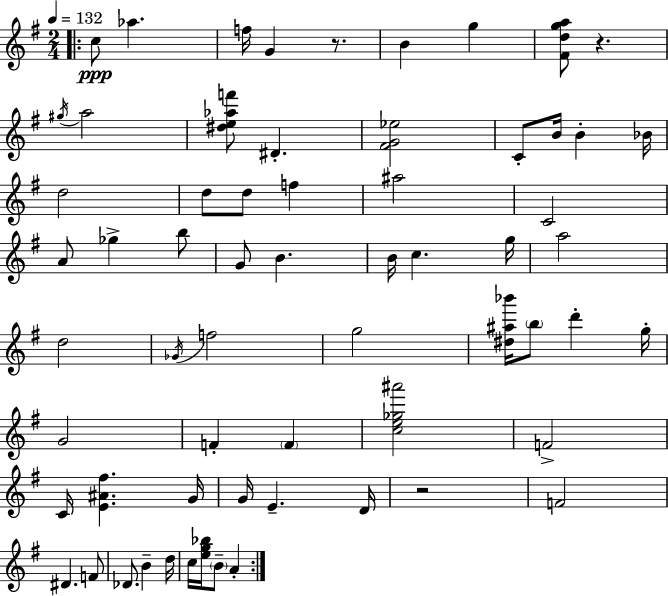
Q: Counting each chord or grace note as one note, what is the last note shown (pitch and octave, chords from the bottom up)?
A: A4